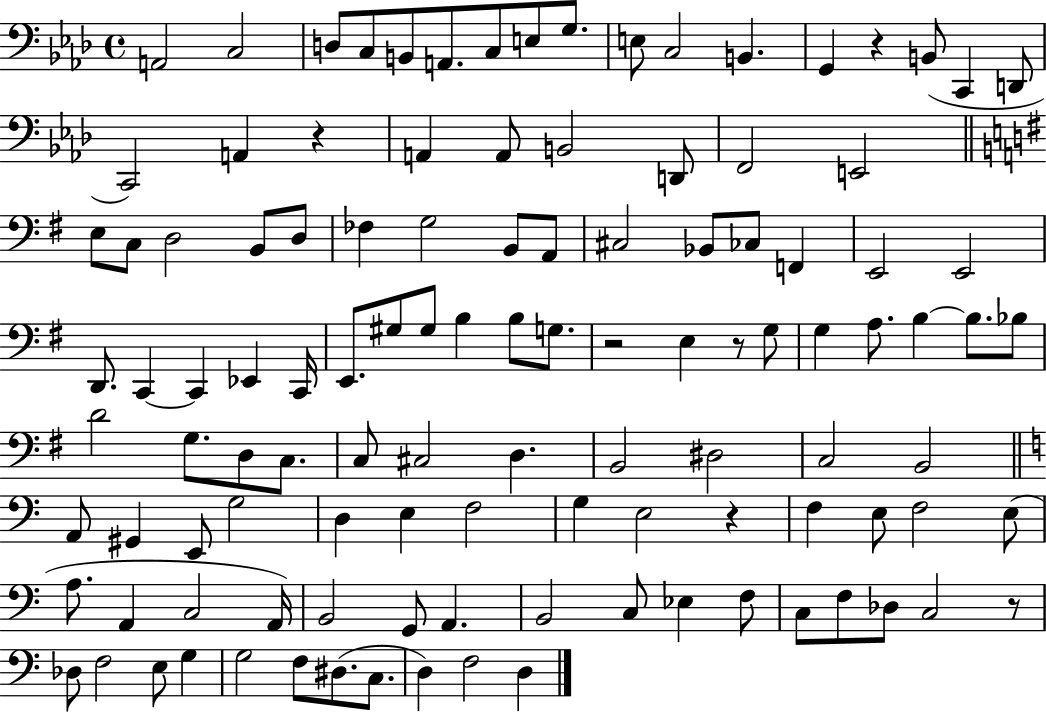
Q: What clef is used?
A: bass